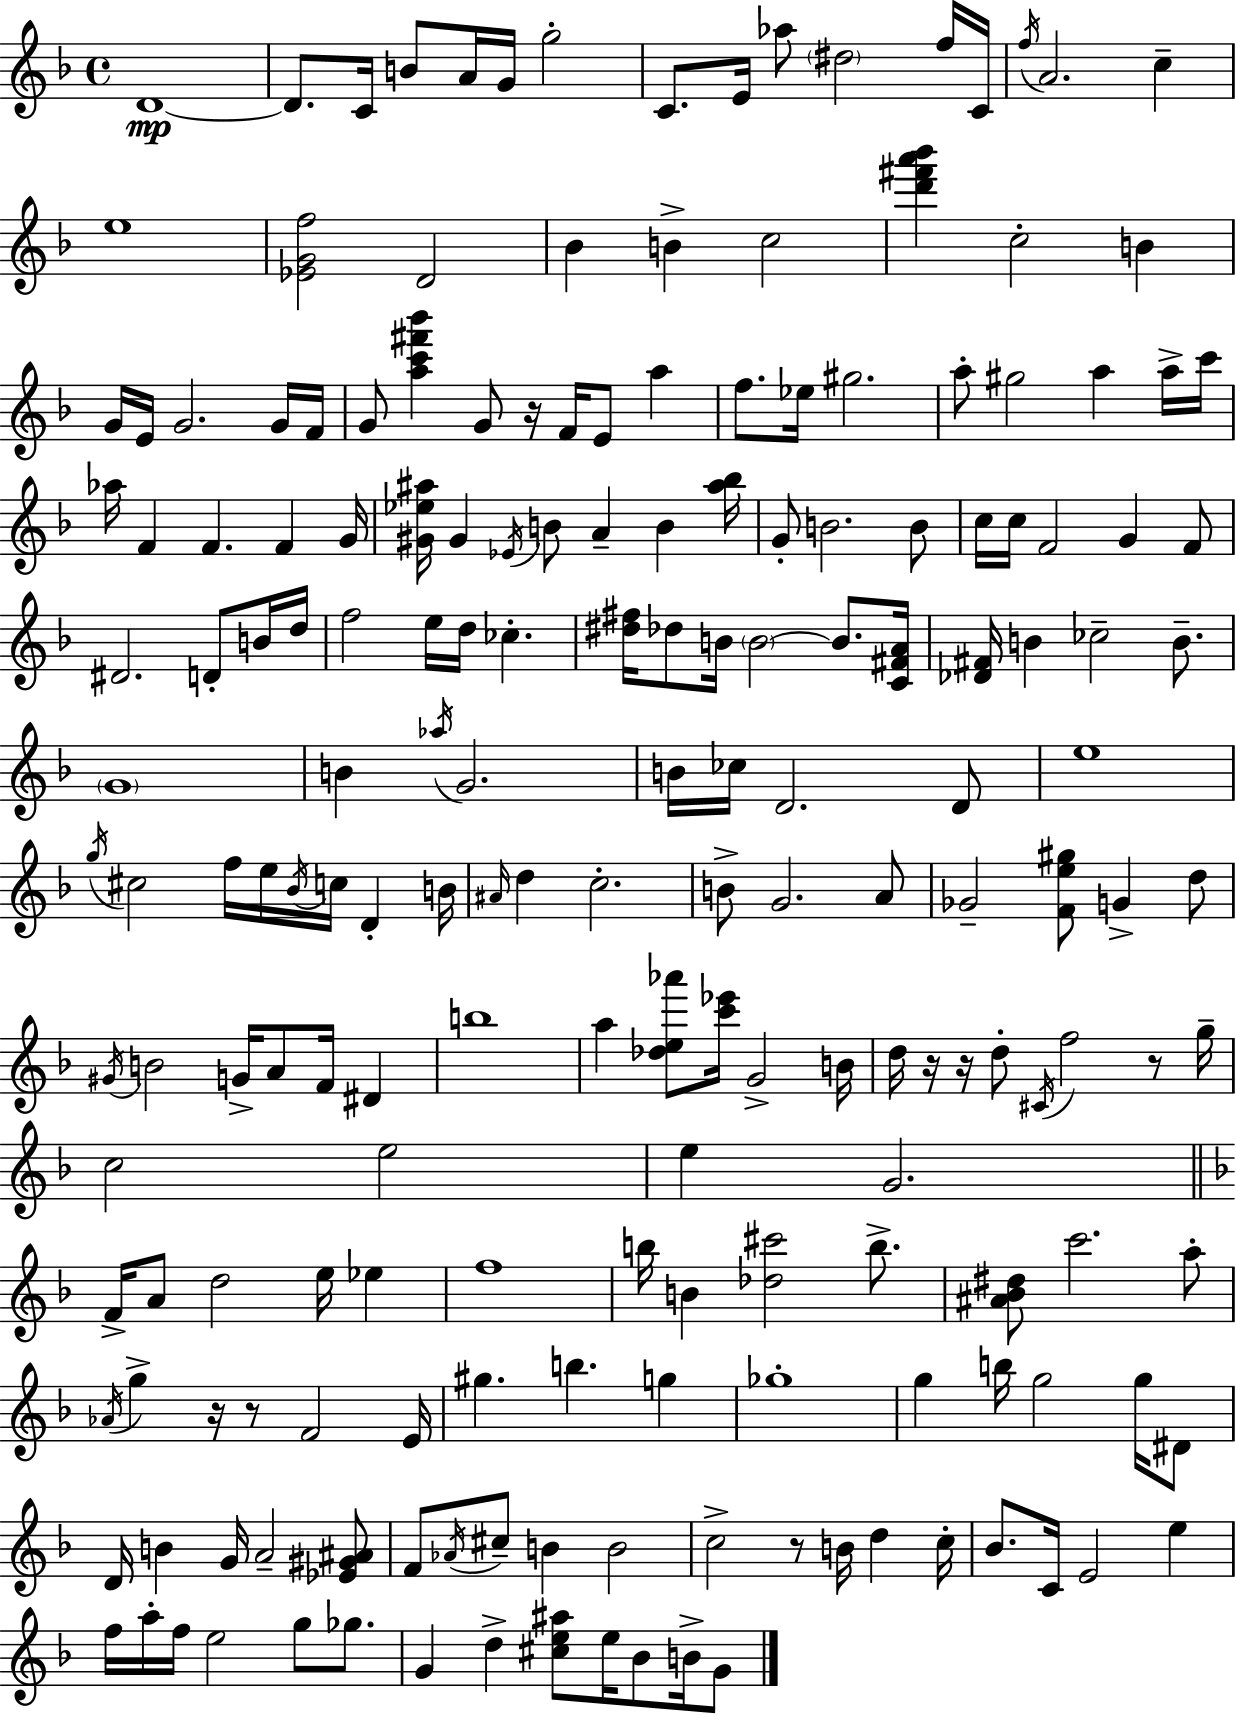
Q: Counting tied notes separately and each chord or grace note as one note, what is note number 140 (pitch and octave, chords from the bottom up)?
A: B5